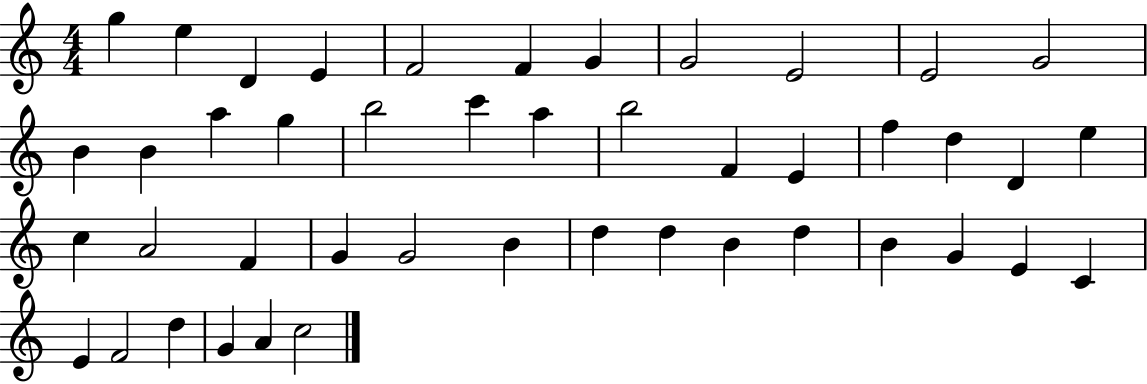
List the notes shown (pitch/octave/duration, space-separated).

G5/q E5/q D4/q E4/q F4/h F4/q G4/q G4/h E4/h E4/h G4/h B4/q B4/q A5/q G5/q B5/h C6/q A5/q B5/h F4/q E4/q F5/q D5/q D4/q E5/q C5/q A4/h F4/q G4/q G4/h B4/q D5/q D5/q B4/q D5/q B4/q G4/q E4/q C4/q E4/q F4/h D5/q G4/q A4/q C5/h